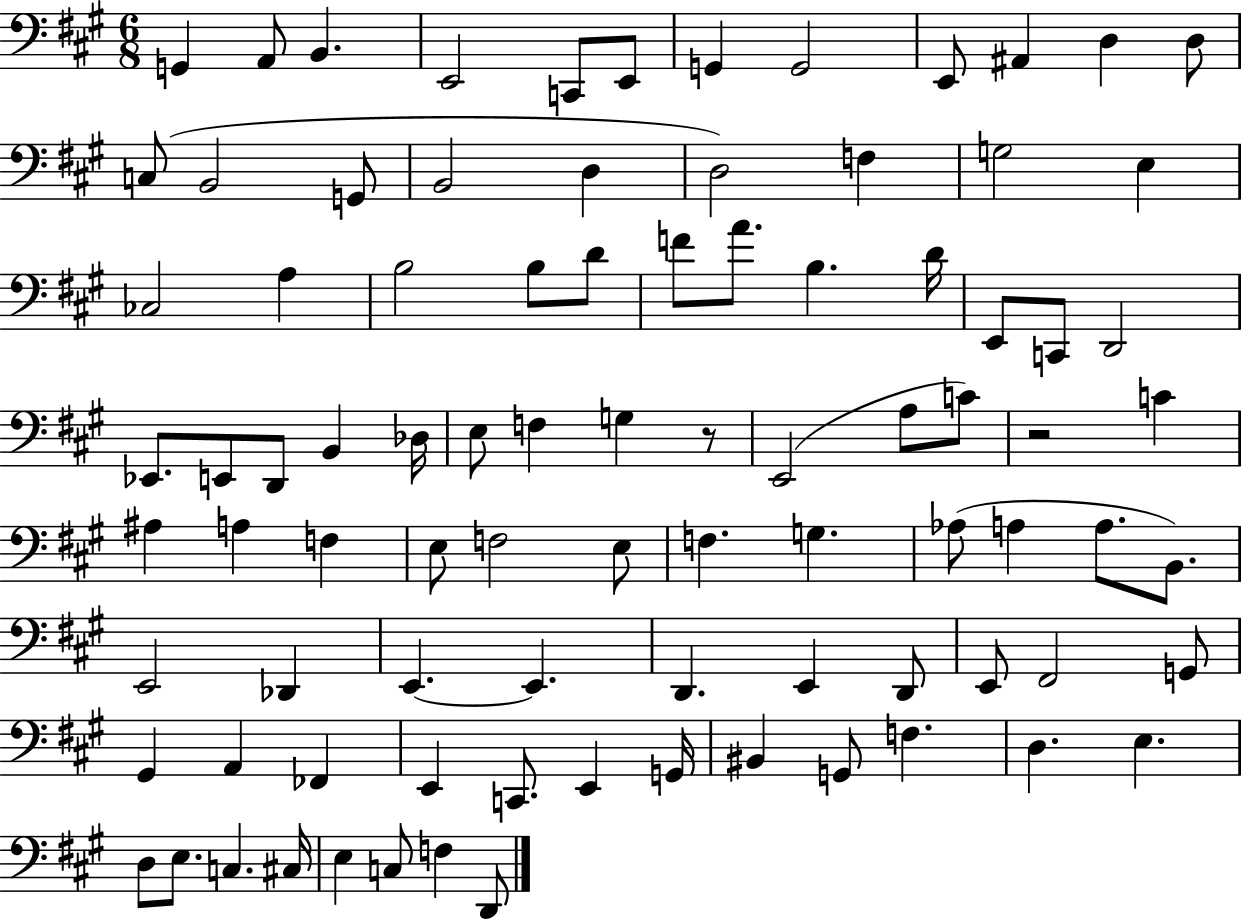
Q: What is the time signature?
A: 6/8